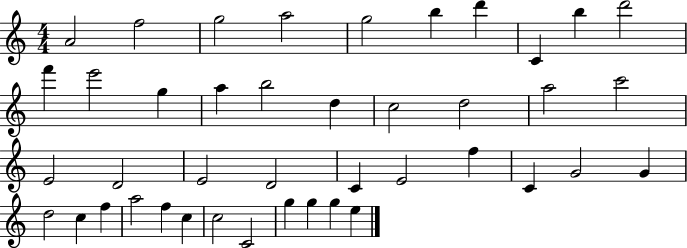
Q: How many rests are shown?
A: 0